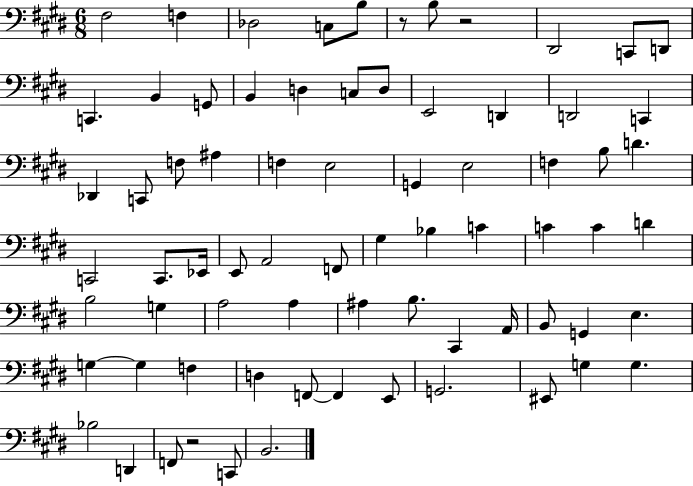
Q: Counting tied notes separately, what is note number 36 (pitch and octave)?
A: A2